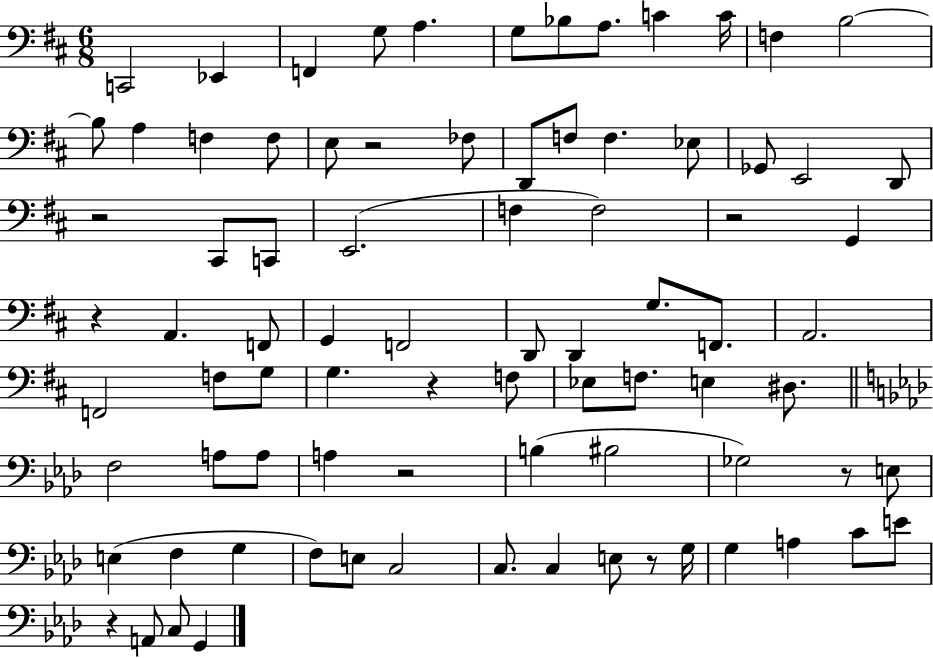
X:1
T:
M:6/8
L:1/8
K:D clef=bass
=C,,4 _E,,2 | =F,,2 G, A,3 | G, _B, A,3/2 =C2 =C/2 | =F,2 B,4- |
B, A,2 =F,2 =F, | E, z4 _F, | D,, =F, =F,3 _E, | _G,, E,,4 D,, |
z4 C,, =C,, | (E,,6 | =F,2 =F,4) | z4 G,,2 |
z2 A,,3 =F,, | G,,2 =F,,4 | D,, D,,2 G,3/2 =F,,3/2 | A,,6 |
=F,,4 =F, G, | G,3 z2 =F, | _E, =F,3/2 =E,2 ^D,3/2 ||
K:Ab clef=bass
F,4 =A, =A, | =A,2 z4 | (=B,2 ^B,4 | _G,4) z =E, |
(=E,2 F,2 G,2 | F,) =E, C,4 | C,3/2 C,2 =E, z G,/2 | G,2 =A,2 C =E |
z2 =A,, C, G,,2 |]